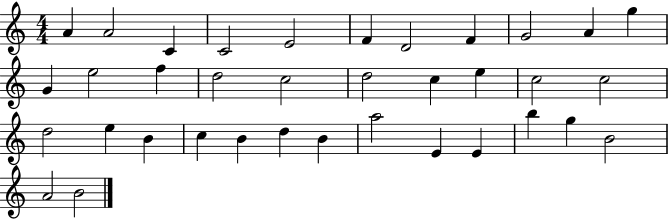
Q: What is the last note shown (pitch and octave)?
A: B4